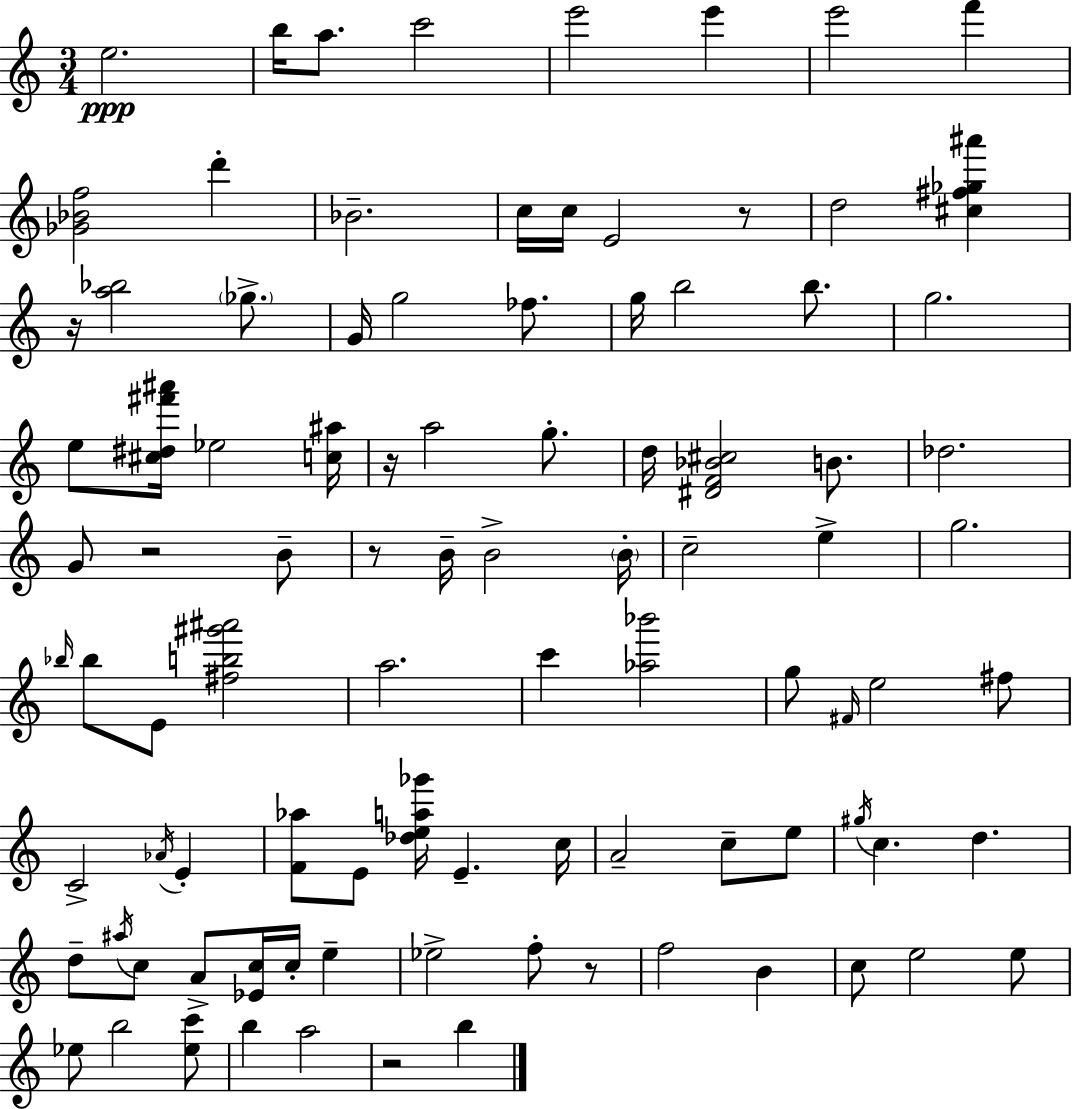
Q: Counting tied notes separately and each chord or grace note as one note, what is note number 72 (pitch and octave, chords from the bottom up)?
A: A4